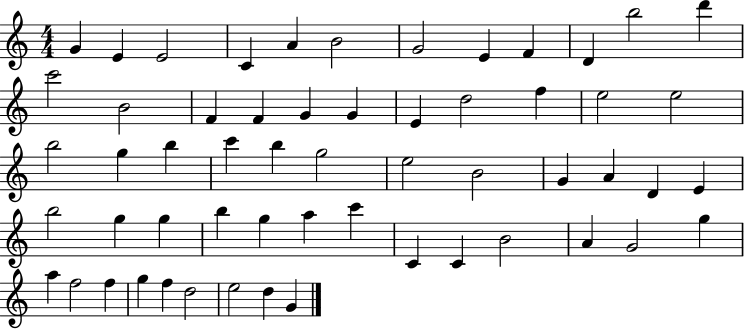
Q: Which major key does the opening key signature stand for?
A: C major